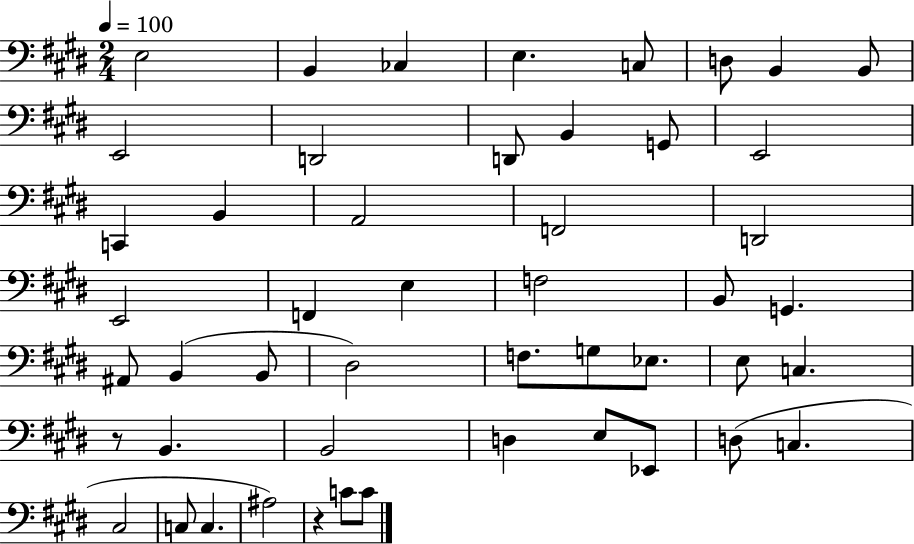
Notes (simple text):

E3/h B2/q Cb3/q E3/q. C3/e D3/e B2/q B2/e E2/h D2/h D2/e B2/q G2/e E2/h C2/q B2/q A2/h F2/h D2/h E2/h F2/q E3/q F3/h B2/e G2/q. A#2/e B2/q B2/e D#3/h F3/e. G3/e Eb3/e. E3/e C3/q. R/e B2/q. B2/h D3/q E3/e Eb2/e D3/e C3/q. C#3/h C3/e C3/q. A#3/h R/q C4/e C4/e